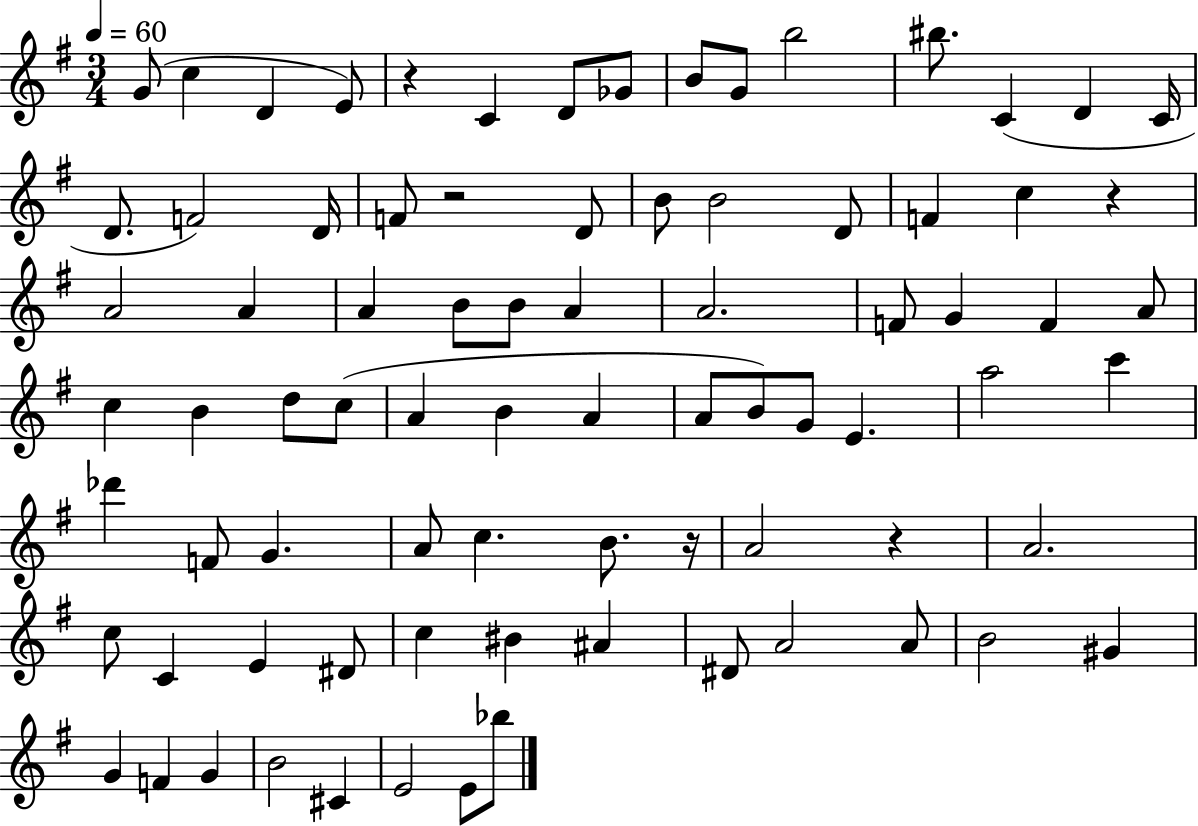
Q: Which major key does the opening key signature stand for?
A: G major